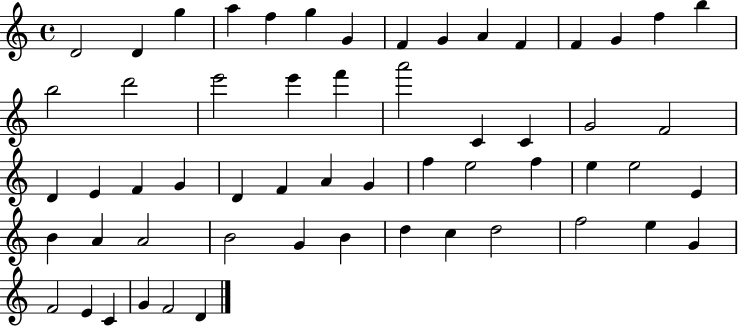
X:1
T:
M:C
L:1/8
K:C
D4 D2 g2 | a2 f2 g2 G2 | F2 G2 A2 F2 | F2 G2 f2 b2 |
b4 d'4 | e'4 e'2 f'2 | a'4 C2 C2 | G4 F4 |
D2 E2 F2 G2 | D2 F2 A2 G2 | f2 e4 f2 | e2 e4 E2 |
B2 A2 A4 | B4 G2 B2 | d2 c2 d4 | f4 e2 G2 |
F4 E2 C2 | G2 F4 D2 |]